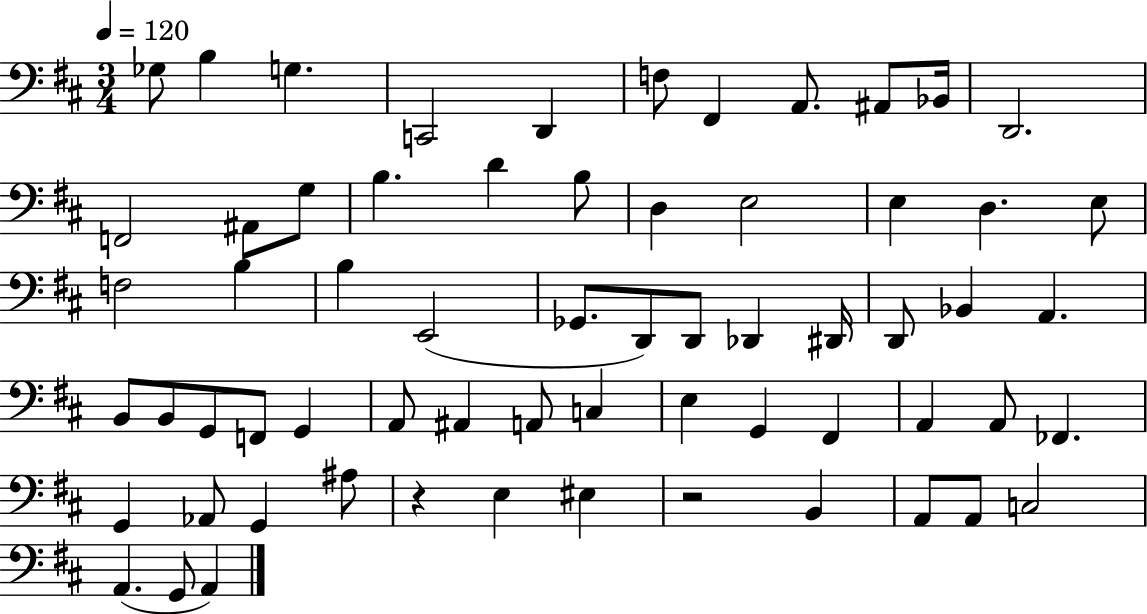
Gb3/e B3/q G3/q. C2/h D2/q F3/e F#2/q A2/e. A#2/e Bb2/s D2/h. F2/h A#2/e G3/e B3/q. D4/q B3/e D3/q E3/h E3/q D3/q. E3/e F3/h B3/q B3/q E2/h Gb2/e. D2/e D2/e Db2/q D#2/s D2/e Bb2/q A2/q. B2/e B2/e G2/e F2/e G2/q A2/e A#2/q A2/e C3/q E3/q G2/q F#2/q A2/q A2/e Fb2/q. G2/q Ab2/e G2/q A#3/e R/q E3/q E#3/q R/h B2/q A2/e A2/e C3/h A2/q. G2/e A2/q